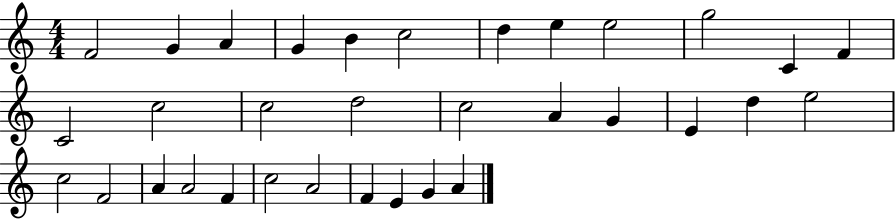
{
  \clef treble
  \numericTimeSignature
  \time 4/4
  \key c \major
  f'2 g'4 a'4 | g'4 b'4 c''2 | d''4 e''4 e''2 | g''2 c'4 f'4 | \break c'2 c''2 | c''2 d''2 | c''2 a'4 g'4 | e'4 d''4 e''2 | \break c''2 f'2 | a'4 a'2 f'4 | c''2 a'2 | f'4 e'4 g'4 a'4 | \break \bar "|."
}